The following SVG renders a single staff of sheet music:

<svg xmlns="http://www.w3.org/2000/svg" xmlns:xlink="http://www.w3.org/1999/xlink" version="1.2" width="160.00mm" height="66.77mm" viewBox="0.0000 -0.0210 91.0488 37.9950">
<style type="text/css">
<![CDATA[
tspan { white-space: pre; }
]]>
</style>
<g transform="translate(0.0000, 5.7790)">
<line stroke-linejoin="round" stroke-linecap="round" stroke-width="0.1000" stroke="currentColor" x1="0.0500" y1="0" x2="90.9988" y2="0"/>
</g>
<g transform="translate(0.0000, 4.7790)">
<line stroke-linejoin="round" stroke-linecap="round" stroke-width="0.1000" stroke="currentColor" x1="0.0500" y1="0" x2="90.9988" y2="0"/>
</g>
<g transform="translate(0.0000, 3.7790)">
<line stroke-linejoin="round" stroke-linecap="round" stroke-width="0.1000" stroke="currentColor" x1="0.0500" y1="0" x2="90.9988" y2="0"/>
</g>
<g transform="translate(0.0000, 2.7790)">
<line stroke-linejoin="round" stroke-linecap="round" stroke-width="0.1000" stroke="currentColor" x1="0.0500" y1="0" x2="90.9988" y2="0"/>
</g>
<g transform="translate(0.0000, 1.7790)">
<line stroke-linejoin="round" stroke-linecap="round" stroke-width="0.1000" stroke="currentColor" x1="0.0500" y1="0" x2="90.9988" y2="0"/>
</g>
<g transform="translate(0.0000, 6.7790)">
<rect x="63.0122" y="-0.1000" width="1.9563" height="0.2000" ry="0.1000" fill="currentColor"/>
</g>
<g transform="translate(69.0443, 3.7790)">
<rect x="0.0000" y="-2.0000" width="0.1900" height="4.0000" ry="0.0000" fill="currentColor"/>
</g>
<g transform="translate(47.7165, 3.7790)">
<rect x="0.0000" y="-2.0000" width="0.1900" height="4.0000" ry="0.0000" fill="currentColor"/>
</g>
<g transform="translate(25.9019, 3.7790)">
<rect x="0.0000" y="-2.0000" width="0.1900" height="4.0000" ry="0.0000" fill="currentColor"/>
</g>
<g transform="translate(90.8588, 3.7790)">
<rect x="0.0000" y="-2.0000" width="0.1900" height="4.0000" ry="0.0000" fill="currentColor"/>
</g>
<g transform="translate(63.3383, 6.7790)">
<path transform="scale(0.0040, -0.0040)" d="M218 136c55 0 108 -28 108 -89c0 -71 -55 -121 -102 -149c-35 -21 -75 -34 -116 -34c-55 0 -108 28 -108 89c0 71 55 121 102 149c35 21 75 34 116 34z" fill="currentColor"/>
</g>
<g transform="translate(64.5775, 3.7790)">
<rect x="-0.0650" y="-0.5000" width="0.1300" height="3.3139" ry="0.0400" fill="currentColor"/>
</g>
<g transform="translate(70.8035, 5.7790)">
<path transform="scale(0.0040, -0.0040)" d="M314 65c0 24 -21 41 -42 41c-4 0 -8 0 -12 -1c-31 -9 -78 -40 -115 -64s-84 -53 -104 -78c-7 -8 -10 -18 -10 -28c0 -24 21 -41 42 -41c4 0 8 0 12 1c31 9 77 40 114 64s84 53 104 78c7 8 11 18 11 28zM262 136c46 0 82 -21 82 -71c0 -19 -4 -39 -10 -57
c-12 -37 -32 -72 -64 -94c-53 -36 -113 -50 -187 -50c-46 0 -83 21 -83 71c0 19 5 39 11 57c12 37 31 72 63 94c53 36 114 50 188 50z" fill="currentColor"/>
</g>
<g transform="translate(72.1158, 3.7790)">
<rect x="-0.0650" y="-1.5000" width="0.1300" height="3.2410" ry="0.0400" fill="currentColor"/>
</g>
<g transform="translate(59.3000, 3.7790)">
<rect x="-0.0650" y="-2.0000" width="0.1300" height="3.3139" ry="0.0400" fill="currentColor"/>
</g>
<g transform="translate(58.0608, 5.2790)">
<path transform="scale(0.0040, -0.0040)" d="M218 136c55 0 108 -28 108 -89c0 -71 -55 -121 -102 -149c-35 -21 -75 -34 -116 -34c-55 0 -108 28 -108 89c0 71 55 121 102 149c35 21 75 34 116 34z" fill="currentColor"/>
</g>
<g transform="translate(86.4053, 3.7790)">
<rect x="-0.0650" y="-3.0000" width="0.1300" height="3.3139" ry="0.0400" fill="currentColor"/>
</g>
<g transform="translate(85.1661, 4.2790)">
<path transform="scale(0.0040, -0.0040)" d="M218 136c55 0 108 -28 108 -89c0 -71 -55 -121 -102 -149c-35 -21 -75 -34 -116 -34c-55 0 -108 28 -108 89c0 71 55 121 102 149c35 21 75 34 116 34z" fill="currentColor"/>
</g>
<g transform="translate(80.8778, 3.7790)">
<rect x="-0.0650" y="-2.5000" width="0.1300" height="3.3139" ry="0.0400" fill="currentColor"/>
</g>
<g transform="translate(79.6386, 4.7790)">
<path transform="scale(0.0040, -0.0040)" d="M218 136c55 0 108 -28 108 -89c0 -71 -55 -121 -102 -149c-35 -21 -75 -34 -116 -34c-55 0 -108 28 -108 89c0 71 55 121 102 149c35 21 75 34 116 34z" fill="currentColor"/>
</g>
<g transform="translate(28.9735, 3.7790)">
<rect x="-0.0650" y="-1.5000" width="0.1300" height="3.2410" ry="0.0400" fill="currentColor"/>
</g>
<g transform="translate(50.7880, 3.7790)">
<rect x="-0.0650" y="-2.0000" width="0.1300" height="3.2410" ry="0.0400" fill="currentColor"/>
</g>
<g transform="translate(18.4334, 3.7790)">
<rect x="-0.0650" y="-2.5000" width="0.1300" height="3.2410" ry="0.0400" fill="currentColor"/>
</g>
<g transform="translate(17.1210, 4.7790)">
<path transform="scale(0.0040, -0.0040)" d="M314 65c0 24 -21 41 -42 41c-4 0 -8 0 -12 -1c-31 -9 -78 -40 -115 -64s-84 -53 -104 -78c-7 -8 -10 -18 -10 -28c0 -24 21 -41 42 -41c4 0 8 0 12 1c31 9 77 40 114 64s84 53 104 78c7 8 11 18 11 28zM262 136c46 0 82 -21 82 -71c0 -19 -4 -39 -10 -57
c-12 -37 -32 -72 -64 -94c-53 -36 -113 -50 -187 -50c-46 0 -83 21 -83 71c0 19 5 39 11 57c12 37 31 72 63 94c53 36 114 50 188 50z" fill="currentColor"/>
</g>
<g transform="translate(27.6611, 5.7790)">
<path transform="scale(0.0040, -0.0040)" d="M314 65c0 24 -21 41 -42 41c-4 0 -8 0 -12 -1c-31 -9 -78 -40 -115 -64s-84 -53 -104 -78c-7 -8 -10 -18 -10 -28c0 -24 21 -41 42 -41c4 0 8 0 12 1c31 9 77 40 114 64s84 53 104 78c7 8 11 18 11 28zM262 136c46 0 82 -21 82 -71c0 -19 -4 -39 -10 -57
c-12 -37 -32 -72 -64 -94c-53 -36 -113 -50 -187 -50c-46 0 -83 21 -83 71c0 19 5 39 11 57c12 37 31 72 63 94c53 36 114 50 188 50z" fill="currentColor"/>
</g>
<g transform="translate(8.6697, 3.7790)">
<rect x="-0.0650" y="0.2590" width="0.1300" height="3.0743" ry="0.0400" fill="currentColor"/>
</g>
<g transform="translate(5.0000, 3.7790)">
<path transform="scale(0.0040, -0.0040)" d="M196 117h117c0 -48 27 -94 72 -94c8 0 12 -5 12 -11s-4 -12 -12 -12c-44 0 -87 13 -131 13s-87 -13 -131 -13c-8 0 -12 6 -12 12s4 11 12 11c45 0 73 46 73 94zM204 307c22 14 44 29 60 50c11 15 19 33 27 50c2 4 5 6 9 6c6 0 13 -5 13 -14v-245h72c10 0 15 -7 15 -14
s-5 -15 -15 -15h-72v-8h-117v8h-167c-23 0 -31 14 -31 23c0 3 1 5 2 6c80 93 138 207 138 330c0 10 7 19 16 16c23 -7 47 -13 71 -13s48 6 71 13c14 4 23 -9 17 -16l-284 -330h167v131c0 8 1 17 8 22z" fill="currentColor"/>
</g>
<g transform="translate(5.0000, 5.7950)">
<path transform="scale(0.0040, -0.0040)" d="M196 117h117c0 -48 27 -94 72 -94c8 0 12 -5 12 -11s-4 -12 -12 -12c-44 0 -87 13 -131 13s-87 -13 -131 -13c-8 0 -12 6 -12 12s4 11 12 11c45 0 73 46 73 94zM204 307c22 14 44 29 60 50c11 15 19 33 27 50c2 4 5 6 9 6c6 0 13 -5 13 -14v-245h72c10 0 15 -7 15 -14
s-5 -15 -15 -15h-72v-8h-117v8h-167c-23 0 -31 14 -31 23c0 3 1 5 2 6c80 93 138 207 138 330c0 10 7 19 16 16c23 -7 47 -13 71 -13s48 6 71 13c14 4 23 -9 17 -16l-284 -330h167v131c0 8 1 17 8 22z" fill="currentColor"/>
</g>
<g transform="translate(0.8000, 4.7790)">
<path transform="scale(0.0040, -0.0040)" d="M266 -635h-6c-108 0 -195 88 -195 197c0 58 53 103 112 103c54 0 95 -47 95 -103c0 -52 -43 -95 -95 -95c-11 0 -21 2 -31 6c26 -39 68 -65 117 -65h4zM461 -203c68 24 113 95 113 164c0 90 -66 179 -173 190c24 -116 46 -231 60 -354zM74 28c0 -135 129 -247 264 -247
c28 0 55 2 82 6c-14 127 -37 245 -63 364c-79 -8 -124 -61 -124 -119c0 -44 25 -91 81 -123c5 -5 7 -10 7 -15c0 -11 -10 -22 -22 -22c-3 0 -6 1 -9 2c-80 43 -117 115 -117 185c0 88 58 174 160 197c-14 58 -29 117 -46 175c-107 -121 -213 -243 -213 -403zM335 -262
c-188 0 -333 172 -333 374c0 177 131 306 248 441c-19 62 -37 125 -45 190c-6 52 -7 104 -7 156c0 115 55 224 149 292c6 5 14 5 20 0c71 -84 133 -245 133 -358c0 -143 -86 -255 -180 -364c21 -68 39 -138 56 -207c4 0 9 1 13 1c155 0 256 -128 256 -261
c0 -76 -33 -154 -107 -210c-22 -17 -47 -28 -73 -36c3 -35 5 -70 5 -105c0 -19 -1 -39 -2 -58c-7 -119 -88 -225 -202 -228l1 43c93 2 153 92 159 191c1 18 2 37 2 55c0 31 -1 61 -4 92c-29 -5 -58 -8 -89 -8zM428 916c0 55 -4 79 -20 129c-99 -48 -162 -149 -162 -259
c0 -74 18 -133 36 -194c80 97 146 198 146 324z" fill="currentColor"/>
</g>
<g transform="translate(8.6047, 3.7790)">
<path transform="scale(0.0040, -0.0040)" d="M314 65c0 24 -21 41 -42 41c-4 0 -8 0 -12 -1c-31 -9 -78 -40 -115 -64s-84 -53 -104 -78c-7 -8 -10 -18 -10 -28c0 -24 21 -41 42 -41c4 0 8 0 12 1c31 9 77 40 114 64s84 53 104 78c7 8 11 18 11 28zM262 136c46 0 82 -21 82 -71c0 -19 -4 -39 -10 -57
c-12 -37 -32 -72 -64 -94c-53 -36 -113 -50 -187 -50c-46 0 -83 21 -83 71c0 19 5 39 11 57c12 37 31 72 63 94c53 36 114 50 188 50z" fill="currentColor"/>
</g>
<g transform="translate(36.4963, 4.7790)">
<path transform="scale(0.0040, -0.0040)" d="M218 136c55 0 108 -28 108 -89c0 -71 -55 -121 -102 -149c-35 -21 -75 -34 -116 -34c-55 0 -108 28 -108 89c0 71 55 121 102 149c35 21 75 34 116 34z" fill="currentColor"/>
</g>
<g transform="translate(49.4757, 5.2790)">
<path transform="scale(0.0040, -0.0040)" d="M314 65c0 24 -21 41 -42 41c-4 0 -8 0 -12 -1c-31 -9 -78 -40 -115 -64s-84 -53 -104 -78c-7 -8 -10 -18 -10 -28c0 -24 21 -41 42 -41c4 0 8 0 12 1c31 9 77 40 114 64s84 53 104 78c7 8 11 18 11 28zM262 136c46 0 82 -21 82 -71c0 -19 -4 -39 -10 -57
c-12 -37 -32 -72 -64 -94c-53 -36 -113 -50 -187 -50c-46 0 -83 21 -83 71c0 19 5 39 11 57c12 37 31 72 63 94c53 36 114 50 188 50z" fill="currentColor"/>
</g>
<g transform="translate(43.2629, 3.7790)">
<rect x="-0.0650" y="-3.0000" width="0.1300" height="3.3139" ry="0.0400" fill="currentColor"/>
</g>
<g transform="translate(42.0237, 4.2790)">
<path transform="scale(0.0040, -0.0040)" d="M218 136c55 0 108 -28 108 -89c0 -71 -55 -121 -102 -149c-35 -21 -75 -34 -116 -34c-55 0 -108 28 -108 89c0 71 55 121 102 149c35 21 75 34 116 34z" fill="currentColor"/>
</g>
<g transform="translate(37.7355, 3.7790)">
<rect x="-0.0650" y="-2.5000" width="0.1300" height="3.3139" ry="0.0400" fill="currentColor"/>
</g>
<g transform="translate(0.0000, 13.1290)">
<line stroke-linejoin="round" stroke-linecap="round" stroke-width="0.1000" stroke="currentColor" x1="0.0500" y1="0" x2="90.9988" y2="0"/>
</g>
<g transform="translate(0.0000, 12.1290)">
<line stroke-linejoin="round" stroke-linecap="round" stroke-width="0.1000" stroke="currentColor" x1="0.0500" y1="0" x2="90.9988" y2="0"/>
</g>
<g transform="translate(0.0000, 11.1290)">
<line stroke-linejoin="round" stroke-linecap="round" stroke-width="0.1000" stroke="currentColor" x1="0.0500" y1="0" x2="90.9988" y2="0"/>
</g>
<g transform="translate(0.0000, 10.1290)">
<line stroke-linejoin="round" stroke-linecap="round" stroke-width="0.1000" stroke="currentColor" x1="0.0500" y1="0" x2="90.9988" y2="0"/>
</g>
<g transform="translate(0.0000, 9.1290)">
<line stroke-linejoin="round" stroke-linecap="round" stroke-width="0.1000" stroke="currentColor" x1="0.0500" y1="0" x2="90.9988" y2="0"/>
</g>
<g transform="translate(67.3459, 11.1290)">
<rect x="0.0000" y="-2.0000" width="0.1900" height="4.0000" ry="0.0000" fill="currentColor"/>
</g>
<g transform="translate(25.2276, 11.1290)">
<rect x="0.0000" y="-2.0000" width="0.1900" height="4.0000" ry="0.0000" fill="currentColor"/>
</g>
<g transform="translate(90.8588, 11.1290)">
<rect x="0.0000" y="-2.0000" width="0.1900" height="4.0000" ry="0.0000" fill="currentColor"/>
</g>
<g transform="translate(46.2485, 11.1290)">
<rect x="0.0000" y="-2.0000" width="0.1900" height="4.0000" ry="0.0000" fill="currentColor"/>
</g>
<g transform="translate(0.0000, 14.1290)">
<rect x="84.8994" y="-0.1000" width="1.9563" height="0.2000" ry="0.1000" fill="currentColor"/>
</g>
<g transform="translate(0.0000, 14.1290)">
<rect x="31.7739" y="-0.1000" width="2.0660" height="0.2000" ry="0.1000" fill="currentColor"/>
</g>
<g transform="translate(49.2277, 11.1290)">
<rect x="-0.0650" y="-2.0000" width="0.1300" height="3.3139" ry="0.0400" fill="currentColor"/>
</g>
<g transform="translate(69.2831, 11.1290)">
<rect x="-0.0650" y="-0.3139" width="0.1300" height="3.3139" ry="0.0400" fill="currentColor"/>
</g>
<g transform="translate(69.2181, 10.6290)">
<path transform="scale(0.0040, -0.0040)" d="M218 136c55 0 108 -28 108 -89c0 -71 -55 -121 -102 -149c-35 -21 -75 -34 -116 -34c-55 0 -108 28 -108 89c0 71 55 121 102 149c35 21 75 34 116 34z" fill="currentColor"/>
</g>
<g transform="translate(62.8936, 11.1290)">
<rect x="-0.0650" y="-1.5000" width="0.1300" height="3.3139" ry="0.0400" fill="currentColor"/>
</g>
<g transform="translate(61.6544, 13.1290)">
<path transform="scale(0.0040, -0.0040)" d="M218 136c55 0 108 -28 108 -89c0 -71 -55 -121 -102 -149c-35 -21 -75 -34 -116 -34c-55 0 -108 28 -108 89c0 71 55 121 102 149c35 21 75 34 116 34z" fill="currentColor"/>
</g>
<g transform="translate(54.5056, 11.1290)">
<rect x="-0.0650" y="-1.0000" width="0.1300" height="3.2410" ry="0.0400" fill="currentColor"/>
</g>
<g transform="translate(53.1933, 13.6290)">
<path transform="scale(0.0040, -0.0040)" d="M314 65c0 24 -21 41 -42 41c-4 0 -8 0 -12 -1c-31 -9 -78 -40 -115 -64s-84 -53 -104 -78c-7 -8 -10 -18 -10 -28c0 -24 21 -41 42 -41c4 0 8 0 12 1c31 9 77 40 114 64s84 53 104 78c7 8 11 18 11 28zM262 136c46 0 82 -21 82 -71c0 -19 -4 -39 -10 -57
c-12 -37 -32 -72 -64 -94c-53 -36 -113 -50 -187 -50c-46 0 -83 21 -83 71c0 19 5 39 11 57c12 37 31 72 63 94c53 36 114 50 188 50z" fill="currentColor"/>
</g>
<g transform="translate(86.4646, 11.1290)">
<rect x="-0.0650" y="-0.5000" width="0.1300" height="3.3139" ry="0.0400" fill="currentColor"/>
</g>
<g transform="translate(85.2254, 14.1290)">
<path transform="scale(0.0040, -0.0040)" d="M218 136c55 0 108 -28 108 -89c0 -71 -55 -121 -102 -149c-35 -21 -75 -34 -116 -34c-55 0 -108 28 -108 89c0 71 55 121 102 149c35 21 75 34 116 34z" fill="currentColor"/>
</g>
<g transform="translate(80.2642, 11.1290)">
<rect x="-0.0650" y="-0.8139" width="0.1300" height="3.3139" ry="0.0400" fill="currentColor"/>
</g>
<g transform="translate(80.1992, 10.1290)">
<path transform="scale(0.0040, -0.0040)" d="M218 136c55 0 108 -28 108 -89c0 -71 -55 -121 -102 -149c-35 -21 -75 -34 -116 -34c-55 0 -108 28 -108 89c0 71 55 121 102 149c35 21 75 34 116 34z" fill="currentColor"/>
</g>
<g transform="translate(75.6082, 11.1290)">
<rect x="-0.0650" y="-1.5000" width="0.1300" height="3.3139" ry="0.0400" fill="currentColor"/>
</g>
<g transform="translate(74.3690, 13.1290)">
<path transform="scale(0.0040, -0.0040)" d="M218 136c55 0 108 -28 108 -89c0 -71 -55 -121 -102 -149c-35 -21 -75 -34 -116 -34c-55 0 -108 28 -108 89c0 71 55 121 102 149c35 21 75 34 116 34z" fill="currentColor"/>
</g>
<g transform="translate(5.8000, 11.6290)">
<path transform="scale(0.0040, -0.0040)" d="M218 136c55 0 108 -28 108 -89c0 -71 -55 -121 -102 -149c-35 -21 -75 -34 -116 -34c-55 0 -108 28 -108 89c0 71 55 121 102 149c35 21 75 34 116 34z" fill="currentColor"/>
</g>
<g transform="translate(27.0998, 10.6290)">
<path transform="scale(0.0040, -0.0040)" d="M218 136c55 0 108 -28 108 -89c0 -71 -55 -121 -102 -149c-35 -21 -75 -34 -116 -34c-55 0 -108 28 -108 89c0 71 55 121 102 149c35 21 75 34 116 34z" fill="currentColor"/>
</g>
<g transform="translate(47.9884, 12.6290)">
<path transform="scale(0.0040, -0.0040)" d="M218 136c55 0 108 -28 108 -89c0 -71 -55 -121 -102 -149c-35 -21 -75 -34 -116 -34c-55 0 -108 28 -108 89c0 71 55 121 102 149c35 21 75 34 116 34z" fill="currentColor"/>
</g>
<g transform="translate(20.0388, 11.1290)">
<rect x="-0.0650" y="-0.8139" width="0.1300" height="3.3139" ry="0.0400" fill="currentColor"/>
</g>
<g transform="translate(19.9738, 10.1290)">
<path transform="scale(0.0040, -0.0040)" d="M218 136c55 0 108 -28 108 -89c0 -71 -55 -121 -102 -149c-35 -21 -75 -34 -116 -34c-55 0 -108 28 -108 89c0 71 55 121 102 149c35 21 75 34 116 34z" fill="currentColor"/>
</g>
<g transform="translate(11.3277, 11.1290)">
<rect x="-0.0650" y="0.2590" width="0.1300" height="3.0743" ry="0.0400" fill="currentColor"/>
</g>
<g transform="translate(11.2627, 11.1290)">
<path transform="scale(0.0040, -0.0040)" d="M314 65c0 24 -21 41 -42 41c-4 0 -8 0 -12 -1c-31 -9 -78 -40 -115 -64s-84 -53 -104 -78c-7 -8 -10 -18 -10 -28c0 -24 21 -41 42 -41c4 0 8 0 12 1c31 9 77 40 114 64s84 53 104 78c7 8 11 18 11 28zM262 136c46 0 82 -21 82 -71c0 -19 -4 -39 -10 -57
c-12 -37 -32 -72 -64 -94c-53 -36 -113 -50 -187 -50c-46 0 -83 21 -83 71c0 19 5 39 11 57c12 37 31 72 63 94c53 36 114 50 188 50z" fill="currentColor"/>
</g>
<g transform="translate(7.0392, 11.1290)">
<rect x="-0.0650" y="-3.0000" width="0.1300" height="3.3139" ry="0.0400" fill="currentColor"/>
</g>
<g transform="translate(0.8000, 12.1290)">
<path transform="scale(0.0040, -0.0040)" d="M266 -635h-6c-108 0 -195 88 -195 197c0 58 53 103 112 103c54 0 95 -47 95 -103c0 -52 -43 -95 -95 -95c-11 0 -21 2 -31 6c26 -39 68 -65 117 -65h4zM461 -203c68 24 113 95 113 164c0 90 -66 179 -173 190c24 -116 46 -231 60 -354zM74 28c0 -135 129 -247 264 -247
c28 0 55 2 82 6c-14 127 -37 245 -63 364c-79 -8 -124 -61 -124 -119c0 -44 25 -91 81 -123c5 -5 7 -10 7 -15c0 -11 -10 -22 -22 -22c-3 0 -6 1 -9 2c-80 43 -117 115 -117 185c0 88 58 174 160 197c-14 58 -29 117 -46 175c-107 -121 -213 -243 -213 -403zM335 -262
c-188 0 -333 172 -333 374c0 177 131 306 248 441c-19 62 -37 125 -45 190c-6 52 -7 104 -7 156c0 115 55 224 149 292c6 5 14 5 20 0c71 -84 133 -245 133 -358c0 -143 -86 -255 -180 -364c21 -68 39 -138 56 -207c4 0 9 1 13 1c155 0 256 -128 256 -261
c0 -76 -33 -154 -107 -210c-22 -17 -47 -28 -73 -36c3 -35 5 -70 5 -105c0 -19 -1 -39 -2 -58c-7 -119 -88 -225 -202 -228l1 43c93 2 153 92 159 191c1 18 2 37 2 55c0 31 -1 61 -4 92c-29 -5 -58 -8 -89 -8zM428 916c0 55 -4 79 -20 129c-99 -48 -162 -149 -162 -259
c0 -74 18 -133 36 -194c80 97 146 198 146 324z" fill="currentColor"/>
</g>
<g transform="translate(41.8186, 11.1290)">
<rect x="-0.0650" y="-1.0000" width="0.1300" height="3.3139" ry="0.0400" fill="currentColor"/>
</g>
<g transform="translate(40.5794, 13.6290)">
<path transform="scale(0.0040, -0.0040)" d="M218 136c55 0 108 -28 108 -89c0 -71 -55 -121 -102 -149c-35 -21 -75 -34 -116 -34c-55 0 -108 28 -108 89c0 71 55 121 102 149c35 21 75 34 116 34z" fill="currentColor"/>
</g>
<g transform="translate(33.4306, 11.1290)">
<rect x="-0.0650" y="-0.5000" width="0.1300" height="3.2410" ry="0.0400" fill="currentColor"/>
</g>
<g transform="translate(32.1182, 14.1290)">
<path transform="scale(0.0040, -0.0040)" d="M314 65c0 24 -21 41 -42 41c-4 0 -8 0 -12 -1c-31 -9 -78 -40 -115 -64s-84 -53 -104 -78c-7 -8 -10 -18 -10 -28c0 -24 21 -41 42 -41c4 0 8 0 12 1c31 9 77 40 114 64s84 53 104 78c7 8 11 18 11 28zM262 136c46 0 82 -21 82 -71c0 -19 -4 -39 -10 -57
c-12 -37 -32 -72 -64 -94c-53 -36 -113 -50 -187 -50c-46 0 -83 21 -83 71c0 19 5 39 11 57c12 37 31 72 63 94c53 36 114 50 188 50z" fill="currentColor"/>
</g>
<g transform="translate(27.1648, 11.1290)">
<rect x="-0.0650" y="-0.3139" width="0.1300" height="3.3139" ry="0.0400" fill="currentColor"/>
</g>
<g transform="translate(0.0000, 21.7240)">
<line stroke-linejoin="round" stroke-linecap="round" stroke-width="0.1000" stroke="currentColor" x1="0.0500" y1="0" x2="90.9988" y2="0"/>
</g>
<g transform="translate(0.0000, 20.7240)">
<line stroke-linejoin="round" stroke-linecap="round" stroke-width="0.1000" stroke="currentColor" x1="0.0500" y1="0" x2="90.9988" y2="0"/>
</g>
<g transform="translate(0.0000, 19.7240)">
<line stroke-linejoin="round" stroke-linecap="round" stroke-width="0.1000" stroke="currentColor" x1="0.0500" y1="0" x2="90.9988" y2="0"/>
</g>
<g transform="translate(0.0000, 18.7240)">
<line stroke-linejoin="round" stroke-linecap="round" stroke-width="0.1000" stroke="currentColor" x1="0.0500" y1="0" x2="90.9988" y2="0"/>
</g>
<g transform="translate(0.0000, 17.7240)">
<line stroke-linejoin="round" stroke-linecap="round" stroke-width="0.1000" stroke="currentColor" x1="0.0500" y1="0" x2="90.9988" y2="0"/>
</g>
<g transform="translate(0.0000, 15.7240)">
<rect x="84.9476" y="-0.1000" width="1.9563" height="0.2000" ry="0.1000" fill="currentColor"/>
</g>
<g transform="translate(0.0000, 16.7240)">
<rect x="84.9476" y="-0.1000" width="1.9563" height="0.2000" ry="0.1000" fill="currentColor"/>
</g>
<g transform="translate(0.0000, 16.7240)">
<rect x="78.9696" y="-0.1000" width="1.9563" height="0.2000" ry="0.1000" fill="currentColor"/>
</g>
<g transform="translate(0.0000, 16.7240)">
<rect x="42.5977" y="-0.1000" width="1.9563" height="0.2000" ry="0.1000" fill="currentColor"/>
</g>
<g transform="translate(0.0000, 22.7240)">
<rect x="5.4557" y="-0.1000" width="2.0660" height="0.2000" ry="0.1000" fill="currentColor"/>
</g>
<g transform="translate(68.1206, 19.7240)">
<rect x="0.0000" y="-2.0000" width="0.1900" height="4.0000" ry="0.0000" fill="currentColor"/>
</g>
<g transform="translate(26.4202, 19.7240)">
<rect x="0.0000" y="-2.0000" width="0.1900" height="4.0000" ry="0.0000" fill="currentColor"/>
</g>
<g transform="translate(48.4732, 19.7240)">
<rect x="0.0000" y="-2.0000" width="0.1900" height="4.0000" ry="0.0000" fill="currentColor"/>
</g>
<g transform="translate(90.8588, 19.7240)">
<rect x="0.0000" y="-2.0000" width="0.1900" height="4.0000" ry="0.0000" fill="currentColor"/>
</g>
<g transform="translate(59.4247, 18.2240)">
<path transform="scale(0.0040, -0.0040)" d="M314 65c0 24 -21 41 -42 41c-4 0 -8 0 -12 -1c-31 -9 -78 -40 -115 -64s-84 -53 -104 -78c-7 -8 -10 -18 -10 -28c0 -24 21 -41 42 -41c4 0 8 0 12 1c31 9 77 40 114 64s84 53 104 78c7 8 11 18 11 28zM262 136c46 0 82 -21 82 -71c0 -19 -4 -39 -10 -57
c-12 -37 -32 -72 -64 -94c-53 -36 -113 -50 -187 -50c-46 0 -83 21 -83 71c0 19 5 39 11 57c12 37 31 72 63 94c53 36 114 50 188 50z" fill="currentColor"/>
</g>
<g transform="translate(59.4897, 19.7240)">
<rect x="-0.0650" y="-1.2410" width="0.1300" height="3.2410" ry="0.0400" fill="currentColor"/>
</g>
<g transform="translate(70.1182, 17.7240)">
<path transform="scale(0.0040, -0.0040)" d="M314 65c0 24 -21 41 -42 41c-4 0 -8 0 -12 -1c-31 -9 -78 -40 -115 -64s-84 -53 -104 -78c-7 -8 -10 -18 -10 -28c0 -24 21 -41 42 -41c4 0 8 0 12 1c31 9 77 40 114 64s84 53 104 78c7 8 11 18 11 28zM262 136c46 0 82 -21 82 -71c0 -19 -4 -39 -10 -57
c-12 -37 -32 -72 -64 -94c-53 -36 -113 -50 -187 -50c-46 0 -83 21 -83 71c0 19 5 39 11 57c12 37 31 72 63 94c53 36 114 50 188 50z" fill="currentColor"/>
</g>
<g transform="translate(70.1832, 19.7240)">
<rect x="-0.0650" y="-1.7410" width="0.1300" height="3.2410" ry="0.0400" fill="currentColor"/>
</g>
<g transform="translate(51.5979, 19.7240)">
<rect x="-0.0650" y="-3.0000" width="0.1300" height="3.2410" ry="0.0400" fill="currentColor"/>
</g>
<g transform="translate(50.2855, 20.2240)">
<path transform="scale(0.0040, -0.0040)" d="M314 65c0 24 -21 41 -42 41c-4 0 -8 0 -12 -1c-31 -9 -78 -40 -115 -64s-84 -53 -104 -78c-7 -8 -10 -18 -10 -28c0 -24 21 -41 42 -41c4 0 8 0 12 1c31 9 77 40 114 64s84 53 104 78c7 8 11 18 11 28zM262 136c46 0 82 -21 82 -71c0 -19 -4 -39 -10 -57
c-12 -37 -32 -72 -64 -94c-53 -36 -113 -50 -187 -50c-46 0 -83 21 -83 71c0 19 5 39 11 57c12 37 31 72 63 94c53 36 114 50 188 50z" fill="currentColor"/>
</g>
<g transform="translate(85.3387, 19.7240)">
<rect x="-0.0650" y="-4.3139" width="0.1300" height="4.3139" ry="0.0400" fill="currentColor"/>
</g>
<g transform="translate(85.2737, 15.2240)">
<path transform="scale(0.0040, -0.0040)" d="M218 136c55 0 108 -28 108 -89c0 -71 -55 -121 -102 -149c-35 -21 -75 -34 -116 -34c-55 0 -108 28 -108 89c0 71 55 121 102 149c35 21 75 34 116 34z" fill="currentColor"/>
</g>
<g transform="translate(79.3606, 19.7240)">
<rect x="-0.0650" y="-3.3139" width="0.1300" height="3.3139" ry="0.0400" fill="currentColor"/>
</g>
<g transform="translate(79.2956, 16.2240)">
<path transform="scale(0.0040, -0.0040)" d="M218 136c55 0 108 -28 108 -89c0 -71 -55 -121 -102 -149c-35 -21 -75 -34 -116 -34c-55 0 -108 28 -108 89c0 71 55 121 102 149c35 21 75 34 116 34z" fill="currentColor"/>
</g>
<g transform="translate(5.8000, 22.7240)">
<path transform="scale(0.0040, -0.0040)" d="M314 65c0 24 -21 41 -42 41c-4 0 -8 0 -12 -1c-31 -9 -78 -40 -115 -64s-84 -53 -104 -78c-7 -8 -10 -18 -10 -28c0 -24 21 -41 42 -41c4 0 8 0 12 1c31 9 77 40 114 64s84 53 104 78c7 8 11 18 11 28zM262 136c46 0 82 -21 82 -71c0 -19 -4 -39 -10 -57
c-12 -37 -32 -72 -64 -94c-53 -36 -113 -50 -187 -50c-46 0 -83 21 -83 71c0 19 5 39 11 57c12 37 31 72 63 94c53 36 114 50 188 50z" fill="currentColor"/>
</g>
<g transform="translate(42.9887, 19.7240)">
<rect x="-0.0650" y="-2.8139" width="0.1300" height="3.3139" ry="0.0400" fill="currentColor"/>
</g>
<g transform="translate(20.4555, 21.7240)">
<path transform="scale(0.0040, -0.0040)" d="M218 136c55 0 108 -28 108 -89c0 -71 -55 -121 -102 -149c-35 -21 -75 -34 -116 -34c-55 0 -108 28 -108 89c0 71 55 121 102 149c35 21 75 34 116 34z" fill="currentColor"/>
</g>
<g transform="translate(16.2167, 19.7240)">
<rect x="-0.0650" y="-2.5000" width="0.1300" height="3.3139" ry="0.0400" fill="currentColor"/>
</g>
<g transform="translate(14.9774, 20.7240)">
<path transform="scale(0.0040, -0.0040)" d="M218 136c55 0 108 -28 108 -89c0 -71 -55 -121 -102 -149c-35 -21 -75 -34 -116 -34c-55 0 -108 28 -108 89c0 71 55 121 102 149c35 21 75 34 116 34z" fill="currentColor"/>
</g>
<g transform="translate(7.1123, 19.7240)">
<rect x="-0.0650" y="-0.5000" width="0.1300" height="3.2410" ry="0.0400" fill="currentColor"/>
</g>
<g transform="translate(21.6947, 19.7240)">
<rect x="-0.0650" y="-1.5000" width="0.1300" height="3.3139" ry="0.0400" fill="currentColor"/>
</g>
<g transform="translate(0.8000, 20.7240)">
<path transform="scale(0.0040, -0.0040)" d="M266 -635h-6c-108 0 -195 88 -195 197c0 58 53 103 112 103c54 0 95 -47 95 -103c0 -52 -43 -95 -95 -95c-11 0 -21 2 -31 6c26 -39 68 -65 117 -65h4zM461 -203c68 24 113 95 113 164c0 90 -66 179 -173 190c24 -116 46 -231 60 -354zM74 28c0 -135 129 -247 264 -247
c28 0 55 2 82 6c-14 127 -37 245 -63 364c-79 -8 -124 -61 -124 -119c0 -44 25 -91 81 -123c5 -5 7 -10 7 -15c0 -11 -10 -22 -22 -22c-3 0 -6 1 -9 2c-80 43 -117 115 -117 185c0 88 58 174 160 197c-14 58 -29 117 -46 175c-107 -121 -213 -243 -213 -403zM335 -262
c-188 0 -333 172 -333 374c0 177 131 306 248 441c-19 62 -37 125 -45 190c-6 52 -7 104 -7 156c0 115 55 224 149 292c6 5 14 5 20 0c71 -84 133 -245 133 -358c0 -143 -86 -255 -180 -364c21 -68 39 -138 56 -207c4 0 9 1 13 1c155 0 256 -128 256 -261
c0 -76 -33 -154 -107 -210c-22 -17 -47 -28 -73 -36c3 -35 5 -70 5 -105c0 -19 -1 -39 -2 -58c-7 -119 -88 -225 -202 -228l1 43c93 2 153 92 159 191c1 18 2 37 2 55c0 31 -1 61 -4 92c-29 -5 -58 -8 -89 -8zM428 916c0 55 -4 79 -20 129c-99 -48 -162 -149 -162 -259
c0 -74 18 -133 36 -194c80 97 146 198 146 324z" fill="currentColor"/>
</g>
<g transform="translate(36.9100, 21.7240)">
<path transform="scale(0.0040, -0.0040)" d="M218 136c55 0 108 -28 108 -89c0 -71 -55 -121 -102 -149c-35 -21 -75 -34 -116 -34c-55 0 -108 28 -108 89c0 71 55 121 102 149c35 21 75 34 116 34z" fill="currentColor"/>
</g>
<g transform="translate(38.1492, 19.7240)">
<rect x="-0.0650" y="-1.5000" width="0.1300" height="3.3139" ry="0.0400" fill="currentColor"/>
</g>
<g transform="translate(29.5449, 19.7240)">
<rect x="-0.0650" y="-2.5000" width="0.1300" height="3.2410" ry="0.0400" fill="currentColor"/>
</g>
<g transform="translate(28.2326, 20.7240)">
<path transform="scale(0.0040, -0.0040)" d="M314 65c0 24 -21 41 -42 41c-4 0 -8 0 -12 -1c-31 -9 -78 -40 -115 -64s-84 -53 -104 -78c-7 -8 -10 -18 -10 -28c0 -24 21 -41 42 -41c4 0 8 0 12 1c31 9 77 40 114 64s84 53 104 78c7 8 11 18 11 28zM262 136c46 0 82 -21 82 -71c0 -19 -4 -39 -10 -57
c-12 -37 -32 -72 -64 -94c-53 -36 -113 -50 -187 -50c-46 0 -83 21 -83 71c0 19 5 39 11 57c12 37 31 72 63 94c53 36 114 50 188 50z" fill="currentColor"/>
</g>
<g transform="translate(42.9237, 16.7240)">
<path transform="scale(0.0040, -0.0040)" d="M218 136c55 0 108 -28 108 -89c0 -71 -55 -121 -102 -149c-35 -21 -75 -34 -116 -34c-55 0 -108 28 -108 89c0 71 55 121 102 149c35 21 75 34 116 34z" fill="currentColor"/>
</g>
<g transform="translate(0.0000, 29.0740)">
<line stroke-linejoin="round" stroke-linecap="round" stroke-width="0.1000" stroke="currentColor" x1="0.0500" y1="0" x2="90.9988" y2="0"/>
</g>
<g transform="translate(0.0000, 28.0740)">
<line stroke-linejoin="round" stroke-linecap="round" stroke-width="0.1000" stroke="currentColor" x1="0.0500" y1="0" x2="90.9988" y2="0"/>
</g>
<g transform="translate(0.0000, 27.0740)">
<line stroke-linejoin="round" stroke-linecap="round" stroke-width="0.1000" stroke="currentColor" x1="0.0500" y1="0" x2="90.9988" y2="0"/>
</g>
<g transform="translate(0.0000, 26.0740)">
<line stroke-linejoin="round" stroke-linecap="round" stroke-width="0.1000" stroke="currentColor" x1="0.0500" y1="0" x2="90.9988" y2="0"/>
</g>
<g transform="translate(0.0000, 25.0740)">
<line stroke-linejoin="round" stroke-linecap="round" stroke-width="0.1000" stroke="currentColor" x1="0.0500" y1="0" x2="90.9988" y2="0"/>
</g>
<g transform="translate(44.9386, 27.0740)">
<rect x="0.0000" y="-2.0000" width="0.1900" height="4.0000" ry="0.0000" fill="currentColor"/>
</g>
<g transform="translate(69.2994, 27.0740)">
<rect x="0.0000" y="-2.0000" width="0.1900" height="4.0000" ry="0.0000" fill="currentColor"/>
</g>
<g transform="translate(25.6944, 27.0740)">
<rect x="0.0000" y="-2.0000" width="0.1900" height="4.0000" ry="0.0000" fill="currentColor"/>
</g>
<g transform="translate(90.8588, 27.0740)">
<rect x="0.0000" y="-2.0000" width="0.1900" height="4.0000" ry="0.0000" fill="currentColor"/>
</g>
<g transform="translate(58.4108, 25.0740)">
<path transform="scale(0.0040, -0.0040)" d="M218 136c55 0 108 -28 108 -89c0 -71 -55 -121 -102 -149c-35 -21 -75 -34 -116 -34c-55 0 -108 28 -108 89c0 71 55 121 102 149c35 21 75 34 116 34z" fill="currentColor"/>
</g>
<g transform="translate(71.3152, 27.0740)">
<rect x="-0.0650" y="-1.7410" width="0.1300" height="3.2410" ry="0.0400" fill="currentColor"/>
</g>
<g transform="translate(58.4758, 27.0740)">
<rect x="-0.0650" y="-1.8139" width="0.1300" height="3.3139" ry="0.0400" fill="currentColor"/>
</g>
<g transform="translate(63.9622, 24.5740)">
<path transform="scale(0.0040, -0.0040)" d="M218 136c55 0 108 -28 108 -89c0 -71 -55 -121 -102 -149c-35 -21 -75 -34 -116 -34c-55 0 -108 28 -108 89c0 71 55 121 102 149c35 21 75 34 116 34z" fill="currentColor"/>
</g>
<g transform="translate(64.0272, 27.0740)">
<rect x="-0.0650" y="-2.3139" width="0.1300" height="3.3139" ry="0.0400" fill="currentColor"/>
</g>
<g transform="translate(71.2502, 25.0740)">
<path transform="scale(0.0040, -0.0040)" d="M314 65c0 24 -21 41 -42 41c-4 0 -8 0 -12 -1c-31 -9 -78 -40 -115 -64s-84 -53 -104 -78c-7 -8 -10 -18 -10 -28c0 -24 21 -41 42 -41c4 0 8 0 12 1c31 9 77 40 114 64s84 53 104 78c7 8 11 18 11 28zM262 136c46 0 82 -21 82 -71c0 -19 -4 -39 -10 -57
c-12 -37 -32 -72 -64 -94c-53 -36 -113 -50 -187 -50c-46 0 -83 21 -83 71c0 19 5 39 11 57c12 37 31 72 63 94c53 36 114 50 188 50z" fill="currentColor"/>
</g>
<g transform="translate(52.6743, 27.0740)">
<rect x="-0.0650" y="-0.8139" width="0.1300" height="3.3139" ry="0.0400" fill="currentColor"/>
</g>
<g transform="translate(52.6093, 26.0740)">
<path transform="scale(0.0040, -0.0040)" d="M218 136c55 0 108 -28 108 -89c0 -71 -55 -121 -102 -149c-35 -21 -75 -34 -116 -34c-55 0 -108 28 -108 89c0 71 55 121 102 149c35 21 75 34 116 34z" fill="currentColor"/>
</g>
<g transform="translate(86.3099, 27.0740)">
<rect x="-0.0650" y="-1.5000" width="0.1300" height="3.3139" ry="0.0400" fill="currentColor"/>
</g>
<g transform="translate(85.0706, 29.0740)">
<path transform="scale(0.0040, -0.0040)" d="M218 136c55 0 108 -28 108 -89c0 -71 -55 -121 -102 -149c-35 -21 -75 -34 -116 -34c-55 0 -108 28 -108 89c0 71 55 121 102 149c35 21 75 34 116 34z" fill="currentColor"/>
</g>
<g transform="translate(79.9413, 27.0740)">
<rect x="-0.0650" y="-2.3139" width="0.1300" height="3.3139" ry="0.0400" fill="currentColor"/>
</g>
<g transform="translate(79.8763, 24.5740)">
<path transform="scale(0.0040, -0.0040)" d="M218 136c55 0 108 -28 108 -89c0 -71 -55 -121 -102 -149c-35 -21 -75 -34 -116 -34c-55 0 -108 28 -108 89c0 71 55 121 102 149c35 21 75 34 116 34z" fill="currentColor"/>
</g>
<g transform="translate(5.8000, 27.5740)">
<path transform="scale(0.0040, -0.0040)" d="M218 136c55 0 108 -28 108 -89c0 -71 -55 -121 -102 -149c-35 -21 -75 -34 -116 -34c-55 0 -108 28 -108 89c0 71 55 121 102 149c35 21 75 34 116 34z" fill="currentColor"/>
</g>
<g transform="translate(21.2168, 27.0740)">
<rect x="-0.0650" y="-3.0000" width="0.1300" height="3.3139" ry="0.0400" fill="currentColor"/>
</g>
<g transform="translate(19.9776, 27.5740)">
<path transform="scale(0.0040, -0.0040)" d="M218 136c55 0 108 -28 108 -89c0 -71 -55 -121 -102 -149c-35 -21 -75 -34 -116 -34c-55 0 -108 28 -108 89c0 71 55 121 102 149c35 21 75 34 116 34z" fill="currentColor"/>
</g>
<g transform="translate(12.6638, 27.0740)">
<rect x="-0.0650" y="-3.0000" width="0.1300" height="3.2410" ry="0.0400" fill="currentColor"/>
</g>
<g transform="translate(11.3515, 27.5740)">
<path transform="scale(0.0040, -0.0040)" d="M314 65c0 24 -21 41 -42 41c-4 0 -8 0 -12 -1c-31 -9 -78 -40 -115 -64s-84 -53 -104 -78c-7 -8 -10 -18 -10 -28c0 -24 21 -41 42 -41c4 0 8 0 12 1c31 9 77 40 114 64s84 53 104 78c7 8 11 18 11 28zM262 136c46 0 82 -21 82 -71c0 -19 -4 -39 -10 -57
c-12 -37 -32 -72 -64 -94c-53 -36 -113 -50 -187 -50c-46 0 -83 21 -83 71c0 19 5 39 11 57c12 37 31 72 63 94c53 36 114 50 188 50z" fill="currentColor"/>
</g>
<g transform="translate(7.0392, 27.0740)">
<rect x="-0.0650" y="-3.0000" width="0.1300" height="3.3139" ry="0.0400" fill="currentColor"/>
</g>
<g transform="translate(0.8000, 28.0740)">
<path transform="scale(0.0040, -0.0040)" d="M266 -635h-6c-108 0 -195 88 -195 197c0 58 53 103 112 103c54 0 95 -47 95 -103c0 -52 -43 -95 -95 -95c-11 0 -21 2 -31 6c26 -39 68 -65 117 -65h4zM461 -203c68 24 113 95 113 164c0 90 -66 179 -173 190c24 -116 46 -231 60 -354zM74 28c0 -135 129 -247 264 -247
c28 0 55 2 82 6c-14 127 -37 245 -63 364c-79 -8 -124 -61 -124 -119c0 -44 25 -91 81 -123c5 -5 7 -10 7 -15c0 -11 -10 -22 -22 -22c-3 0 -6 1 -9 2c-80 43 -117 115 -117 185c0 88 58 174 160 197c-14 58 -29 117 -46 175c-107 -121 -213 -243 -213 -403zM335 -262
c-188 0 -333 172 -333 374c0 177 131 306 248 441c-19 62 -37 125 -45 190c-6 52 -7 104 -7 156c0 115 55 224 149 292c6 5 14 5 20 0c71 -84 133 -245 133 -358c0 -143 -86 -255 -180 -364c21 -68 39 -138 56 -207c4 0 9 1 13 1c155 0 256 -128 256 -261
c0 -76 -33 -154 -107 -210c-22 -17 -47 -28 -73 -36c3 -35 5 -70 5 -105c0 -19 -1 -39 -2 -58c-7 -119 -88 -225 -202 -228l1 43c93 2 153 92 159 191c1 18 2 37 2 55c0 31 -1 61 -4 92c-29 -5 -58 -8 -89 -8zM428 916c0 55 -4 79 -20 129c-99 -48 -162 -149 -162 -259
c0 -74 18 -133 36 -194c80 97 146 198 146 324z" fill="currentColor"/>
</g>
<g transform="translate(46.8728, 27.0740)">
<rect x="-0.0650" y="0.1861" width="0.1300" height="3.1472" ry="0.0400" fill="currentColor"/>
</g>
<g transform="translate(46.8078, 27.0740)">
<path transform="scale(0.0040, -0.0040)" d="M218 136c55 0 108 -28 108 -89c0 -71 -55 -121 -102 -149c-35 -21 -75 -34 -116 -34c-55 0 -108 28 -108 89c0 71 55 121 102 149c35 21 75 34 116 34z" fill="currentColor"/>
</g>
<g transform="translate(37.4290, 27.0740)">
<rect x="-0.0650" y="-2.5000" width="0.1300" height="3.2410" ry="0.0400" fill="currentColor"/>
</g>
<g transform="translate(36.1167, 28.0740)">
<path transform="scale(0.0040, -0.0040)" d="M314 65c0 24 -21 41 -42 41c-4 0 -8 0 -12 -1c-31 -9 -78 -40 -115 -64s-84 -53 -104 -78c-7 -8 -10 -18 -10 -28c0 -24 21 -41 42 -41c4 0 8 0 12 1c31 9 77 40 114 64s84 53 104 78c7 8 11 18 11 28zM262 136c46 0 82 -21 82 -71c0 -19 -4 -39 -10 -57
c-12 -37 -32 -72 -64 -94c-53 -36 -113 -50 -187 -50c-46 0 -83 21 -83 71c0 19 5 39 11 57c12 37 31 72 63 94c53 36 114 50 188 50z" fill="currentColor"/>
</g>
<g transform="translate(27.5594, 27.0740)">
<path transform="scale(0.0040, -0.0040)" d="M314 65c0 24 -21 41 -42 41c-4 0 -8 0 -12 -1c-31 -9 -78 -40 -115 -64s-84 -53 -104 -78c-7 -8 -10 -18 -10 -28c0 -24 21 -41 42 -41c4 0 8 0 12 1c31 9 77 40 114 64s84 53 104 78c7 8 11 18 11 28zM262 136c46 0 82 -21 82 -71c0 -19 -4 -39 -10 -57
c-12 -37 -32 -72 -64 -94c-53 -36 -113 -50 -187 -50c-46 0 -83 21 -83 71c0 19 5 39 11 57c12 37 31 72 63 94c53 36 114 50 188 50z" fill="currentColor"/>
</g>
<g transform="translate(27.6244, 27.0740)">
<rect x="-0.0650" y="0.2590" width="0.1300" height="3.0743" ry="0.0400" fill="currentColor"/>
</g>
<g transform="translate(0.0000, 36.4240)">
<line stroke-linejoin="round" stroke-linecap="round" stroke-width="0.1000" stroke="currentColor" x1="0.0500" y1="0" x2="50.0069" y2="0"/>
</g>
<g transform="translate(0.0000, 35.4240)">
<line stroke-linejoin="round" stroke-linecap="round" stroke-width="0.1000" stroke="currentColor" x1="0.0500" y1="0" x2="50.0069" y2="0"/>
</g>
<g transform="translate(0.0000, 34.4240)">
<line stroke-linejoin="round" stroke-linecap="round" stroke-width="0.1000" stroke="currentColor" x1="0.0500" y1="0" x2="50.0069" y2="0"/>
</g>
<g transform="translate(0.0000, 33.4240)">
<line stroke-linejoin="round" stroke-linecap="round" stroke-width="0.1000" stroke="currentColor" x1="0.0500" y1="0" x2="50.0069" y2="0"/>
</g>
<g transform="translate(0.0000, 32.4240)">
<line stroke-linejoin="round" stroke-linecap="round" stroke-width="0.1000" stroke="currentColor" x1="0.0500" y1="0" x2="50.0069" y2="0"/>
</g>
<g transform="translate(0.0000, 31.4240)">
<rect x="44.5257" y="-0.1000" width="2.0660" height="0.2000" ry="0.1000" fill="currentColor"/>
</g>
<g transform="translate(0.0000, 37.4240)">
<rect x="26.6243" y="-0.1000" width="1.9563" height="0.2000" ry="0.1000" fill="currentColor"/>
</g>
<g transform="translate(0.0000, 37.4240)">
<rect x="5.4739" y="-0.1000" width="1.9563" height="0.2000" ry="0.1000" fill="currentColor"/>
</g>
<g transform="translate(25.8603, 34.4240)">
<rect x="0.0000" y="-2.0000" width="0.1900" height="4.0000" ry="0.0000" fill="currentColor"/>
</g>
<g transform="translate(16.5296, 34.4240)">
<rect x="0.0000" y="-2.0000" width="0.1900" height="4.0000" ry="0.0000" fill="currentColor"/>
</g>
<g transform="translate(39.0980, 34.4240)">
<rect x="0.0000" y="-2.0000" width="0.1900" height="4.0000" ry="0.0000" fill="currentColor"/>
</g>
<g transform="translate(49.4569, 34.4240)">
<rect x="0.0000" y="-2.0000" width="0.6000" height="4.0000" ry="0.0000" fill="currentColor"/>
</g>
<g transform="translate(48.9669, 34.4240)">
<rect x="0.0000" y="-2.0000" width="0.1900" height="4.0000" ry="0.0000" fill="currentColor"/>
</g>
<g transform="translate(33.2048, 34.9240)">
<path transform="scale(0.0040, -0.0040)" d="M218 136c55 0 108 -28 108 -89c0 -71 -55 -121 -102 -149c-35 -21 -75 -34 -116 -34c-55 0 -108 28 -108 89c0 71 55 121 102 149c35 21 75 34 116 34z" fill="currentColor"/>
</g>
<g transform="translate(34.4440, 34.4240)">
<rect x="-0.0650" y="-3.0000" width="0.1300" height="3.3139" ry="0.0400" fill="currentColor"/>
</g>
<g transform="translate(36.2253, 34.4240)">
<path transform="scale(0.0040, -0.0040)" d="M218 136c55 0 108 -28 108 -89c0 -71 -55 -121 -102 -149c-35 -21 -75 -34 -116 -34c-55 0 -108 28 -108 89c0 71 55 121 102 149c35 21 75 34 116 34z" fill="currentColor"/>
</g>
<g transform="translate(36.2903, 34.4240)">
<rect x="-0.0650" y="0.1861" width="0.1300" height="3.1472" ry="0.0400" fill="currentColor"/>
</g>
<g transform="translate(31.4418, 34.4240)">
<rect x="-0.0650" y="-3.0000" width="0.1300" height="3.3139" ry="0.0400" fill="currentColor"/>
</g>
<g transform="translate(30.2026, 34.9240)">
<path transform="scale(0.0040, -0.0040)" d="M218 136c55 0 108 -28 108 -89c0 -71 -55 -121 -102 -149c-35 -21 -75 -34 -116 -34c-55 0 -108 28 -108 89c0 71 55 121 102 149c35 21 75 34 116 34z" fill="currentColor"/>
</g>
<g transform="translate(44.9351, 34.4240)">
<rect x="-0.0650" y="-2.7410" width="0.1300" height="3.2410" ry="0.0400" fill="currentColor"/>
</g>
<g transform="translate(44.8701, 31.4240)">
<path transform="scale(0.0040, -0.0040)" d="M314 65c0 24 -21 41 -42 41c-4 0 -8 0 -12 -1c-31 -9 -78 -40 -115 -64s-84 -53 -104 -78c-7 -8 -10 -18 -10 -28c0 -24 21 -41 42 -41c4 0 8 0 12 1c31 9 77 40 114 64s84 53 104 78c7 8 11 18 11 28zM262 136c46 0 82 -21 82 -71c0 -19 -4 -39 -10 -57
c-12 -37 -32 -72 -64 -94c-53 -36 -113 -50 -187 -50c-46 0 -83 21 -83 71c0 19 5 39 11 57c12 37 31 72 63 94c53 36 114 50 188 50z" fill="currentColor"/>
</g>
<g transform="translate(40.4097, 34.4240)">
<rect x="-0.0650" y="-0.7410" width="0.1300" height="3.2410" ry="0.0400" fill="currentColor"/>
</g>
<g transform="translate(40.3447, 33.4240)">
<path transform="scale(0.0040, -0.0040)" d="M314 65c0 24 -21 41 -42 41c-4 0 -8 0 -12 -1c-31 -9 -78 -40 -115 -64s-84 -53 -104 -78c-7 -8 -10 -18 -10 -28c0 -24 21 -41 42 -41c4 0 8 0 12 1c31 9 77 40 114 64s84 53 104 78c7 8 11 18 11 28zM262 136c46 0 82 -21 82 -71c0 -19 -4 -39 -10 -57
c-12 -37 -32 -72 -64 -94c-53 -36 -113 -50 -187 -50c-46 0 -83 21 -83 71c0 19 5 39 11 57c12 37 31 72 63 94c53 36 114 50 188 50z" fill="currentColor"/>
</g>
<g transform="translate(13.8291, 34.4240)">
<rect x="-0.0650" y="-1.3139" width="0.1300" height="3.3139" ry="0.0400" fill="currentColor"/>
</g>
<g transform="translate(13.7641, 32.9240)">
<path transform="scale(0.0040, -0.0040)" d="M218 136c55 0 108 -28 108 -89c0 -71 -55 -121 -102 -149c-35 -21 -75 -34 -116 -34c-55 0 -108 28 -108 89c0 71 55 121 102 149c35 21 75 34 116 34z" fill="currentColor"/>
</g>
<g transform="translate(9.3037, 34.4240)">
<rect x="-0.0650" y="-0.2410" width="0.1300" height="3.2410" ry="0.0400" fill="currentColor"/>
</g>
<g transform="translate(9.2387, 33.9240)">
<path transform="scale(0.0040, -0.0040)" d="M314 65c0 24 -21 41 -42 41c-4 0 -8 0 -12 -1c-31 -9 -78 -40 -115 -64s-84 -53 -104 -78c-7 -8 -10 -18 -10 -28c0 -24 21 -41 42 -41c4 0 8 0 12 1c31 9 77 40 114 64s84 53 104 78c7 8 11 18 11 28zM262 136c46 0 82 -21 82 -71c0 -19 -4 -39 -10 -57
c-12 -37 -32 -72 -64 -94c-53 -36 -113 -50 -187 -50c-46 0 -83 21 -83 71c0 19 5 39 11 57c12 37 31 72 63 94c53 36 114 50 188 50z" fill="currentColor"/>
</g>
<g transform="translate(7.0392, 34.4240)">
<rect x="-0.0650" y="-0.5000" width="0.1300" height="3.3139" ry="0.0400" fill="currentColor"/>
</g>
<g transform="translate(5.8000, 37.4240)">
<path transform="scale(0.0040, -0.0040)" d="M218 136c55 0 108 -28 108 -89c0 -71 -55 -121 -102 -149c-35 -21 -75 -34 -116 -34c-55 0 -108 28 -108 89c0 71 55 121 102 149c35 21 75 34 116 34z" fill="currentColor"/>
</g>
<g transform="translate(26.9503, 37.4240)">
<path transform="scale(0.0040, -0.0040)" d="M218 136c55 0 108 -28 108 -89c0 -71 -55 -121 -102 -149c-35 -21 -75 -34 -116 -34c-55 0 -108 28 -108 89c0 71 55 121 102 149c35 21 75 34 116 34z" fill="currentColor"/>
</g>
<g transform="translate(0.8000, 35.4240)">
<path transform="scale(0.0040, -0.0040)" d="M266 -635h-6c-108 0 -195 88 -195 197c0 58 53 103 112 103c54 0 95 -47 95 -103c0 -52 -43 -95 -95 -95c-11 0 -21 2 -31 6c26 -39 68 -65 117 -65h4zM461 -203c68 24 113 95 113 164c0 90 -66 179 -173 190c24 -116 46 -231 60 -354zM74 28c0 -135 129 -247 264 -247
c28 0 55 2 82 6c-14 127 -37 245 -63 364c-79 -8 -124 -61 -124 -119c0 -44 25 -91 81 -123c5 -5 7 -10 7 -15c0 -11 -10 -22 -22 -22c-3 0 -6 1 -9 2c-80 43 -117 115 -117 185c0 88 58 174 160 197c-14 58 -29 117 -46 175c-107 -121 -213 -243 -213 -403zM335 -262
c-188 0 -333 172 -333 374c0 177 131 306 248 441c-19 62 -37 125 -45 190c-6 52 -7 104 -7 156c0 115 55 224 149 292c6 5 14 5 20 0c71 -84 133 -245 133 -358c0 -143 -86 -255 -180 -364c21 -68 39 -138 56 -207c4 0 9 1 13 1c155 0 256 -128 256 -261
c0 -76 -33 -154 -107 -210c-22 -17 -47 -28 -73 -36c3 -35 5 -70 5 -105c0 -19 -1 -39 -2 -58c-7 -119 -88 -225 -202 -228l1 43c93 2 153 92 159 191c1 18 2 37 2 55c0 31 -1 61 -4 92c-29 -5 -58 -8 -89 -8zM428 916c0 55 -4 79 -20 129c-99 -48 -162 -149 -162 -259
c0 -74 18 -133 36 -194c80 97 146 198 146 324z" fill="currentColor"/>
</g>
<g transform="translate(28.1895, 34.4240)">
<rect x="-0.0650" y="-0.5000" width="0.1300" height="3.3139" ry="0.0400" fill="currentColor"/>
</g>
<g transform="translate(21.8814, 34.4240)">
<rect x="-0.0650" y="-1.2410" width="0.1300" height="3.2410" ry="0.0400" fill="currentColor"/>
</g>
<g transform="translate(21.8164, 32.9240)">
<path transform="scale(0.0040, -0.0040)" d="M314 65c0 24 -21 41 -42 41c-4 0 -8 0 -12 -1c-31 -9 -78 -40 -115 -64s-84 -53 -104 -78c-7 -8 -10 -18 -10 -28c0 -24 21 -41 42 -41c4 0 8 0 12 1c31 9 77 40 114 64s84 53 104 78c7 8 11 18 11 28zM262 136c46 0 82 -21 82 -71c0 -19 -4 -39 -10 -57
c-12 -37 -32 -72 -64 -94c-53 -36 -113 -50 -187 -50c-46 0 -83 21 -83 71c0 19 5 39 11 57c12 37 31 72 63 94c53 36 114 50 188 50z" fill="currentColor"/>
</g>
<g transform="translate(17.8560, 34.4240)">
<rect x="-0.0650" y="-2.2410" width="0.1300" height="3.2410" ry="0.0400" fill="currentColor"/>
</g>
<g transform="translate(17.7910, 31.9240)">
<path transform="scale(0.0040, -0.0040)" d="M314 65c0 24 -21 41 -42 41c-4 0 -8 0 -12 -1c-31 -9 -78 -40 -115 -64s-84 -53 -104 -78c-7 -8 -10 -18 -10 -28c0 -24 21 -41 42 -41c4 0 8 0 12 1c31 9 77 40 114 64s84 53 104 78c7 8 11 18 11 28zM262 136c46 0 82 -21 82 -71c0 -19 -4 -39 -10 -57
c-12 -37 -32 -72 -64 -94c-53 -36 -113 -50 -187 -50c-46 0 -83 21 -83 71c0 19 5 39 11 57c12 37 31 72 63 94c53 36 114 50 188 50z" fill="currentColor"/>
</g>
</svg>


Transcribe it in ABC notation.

X:1
T:
M:4/4
L:1/8
K:C
B4 G4 | E4 G2 A2 | F4 F2 C2 | E4 G2 A2 |
A2 B4 d2 | c2 C4 D2 | F2 D4 E2 | c2 E2 d2 C2 |
C4 G2 E2 | G4 E2 a2 | A4 e4 | f4 b2 d'2 |
A2 A4 A2 | B4 G4 | B2 d2 f2 g2 | f4 g2 E2 |
C2 c4 e2 | g4 e4 | C2 A2 A2 B2 | d4 a4 |]